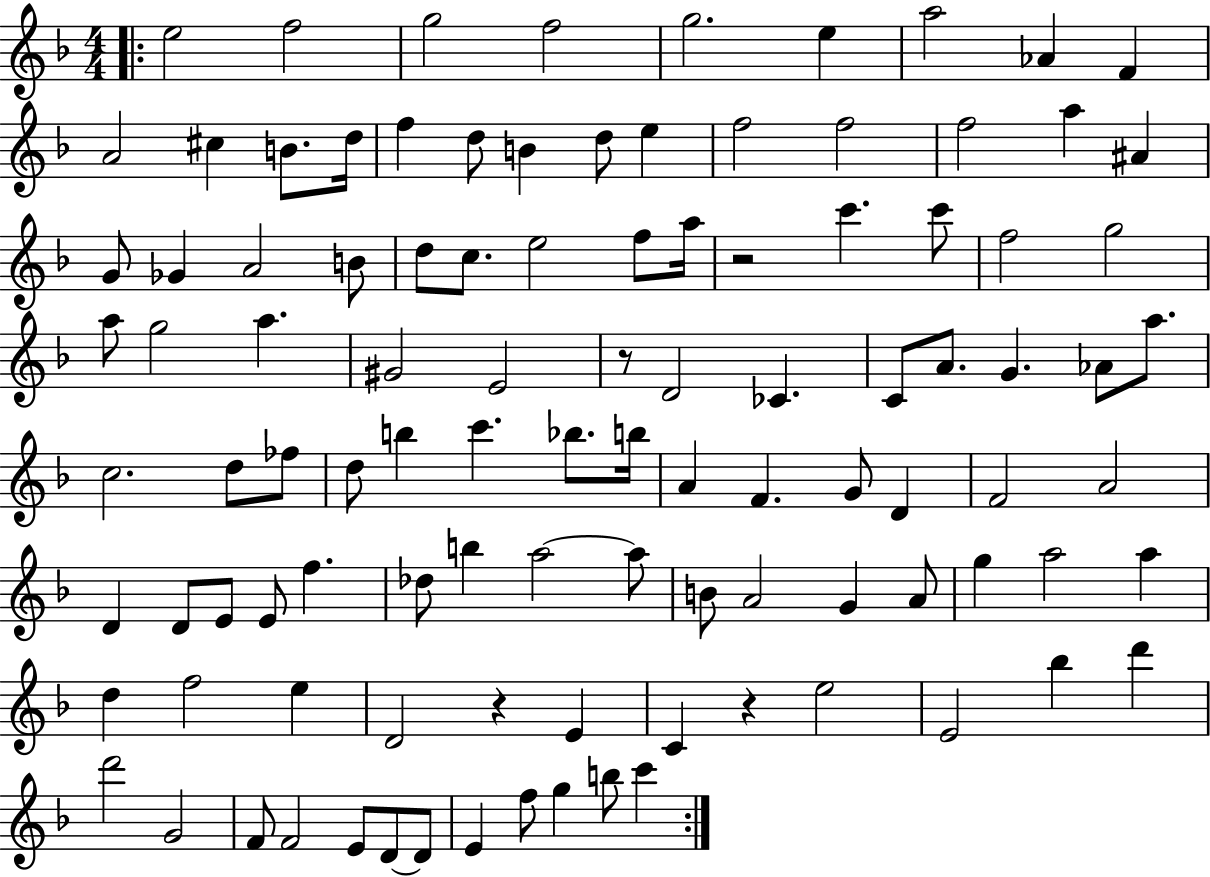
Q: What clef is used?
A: treble